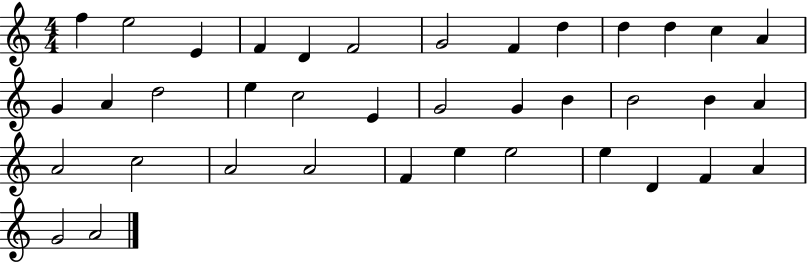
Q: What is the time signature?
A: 4/4